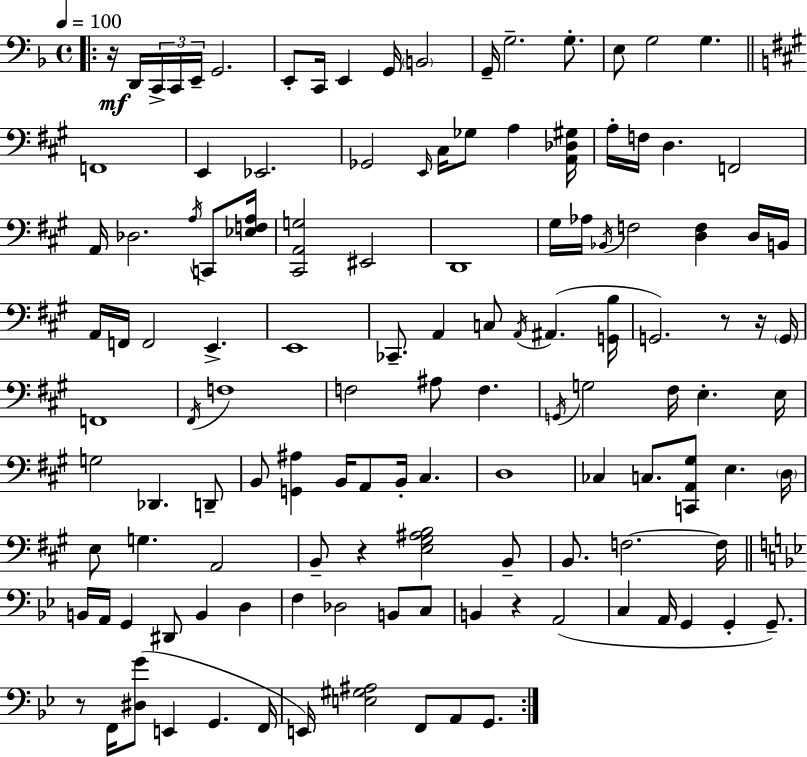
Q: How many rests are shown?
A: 6